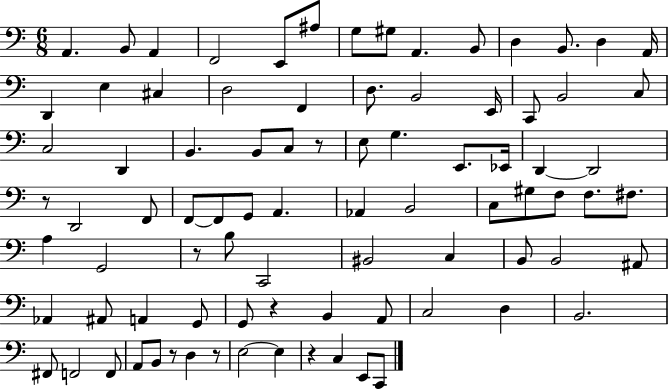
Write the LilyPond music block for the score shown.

{
  \clef bass
  \numericTimeSignature
  \time 6/8
  \key c \major
  a,4. b,8 a,4 | f,2 e,8 ais8 | g8 gis8 a,4. b,8 | d4 b,8. d4 a,16 | \break d,4 e4 cis4 | d2 f,4 | d8. b,2 e,16 | c,8 b,2 c8 | \break c2 d,4 | b,4. b,8 c8 r8 | e8 g4. e,8. ees,16 | d,4~ d,2 | \break r8 d,2 f,8 | f,8~ f,8 g,8 a,4. | aes,4 b,2 | c8 gis8 f8 f8. fis8. | \break a4 g,2 | r8 b8 c,2 | bis,2 c4 | b,8 b,2 ais,8 | \break aes,4 ais,8 a,4 g,8 | g,8 r4 b,4 a,8 | c2 d4 | b,2. | \break fis,8 f,2 f,8 | a,8 b,8 r8 d4 r8 | e2~ e4 | r4 c4 e,8 c,8 | \break \bar "|."
}